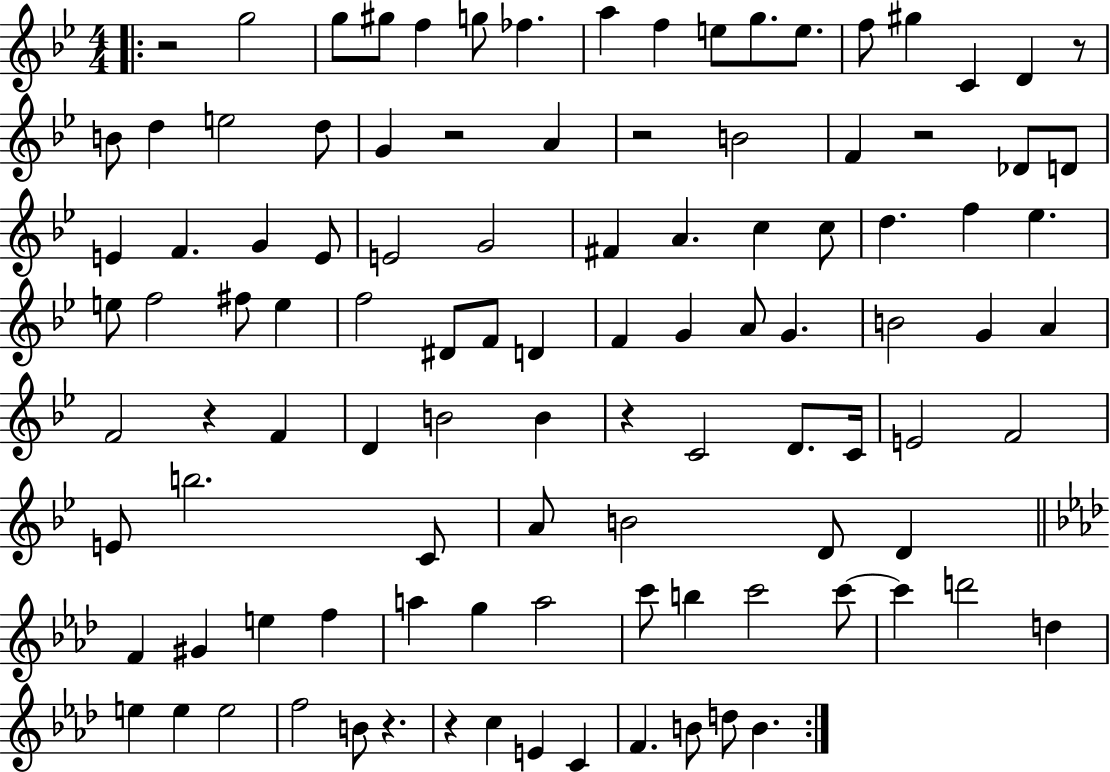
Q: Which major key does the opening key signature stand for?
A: Bb major